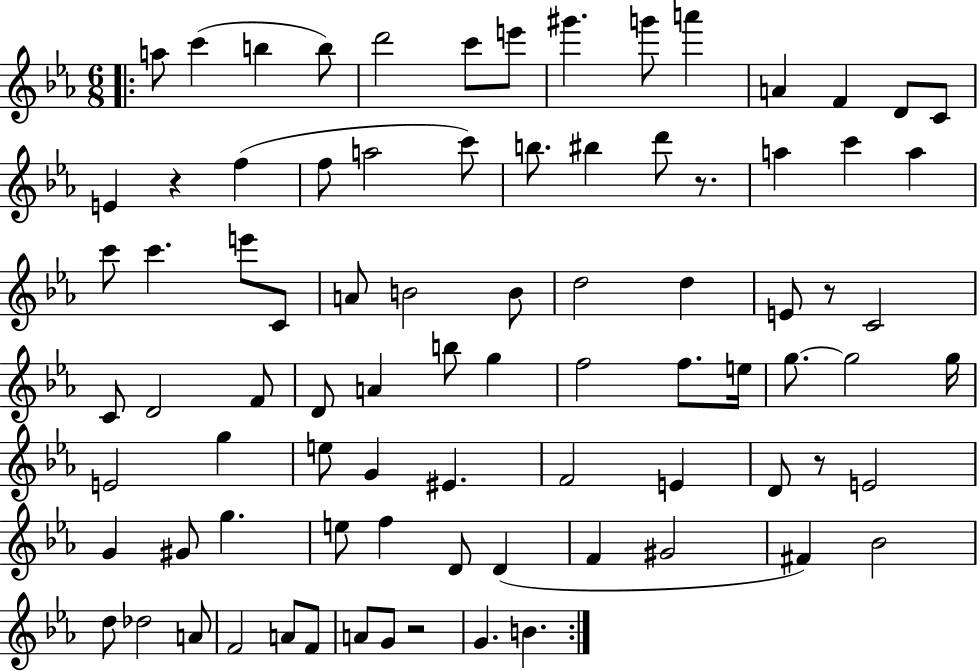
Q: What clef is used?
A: treble